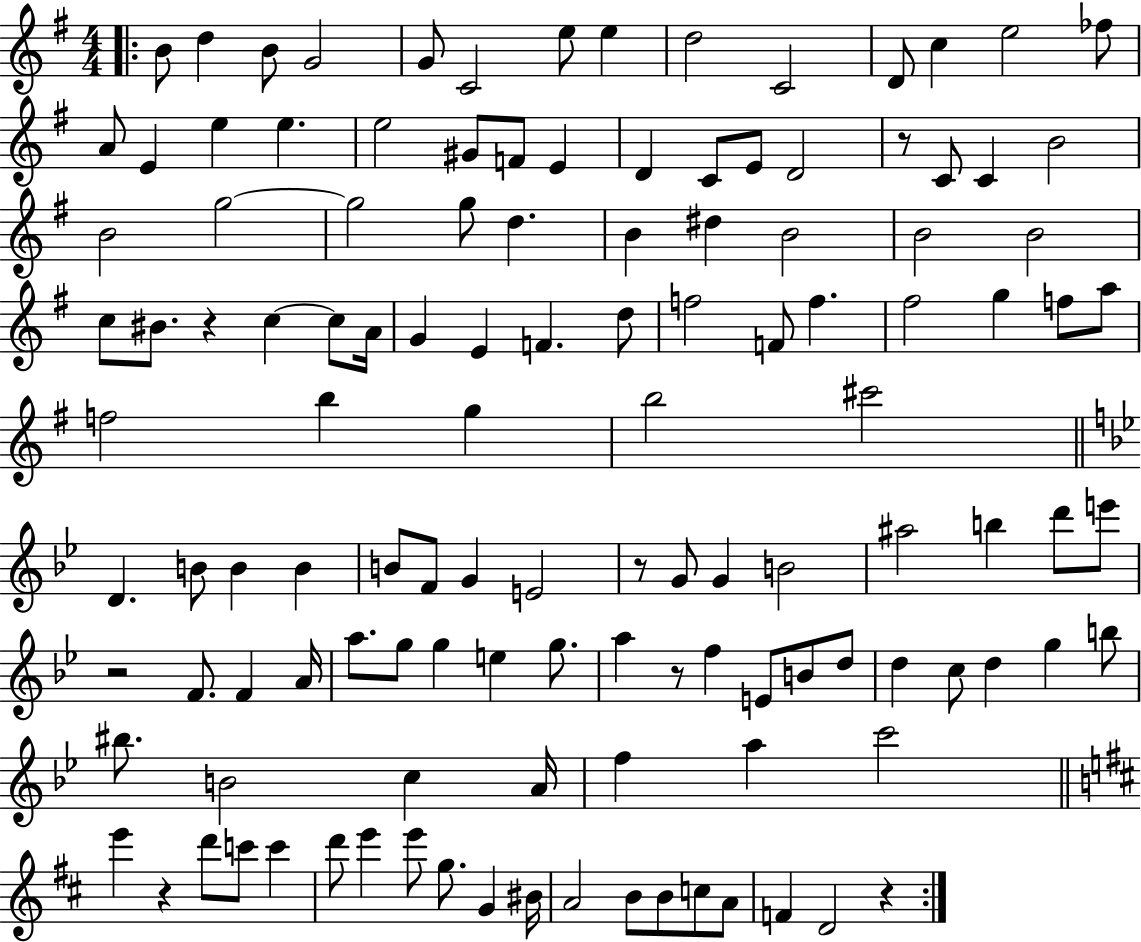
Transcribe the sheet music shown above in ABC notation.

X:1
T:
M:4/4
L:1/8
K:G
|: B d2 B G4 | G C4 e e2 | d4 C4 | D c2 e4 _f |
A E2 e2 e3 | e4 ^G =F E2 | D2 C E D4 | z C C2 B4 |
B4 g4- | g4 g d3 | B2 ^d2 B4 | B4 B4 |
c ^B3/2 z2 c2- c A/2 | G2 E2 =F3 d | =f4 =F =f3 | f4 g2 =f a |
=f4 b2 g2 | b4 ^c'4 ||
K:Bb
D3 =B =B2 =B2 | =B F G2 =E4 | z G G2 =B4 | ^a4 =b2 d' =e' |
z4 F3/2 F2 A/2 | a3/2 g g2 =e2 g3/2 | a2 z f2 =E =B d | d2 c d2 g2 =b |
^b3/2 =B4 c2 A/2 | f2 a2 c'4 ||
K:D
e'2 z2 d' =c' =c'2 | d' e'2 e' g3/2 G2 ^B/2 | A4 B B =c A | =F2 D4 z2 :|